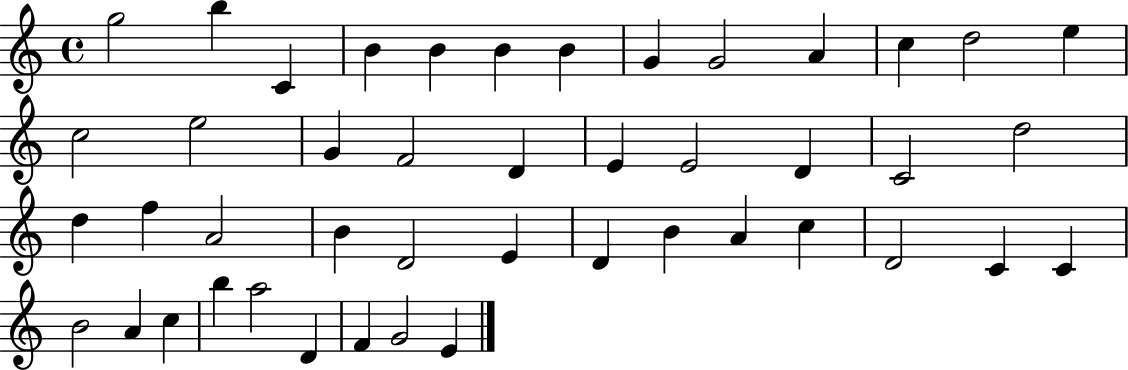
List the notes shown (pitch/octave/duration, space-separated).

G5/h B5/q C4/q B4/q B4/q B4/q B4/q G4/q G4/h A4/q C5/q D5/h E5/q C5/h E5/h G4/q F4/h D4/q E4/q E4/h D4/q C4/h D5/h D5/q F5/q A4/h B4/q D4/h E4/q D4/q B4/q A4/q C5/q D4/h C4/q C4/q B4/h A4/q C5/q B5/q A5/h D4/q F4/q G4/h E4/q